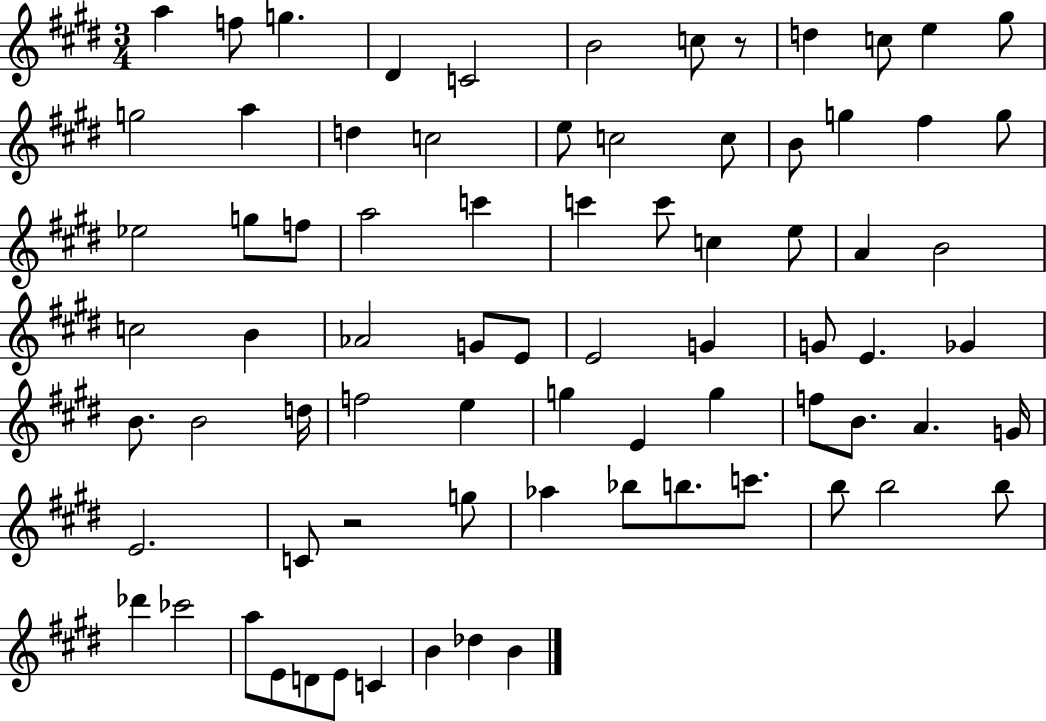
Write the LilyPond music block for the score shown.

{
  \clef treble
  \numericTimeSignature
  \time 3/4
  \key e \major
  a''4 f''8 g''4. | dis'4 c'2 | b'2 c''8 r8 | d''4 c''8 e''4 gis''8 | \break g''2 a''4 | d''4 c''2 | e''8 c''2 c''8 | b'8 g''4 fis''4 g''8 | \break ees''2 g''8 f''8 | a''2 c'''4 | c'''4 c'''8 c''4 e''8 | a'4 b'2 | \break c''2 b'4 | aes'2 g'8 e'8 | e'2 g'4 | g'8 e'4. ges'4 | \break b'8. b'2 d''16 | f''2 e''4 | g''4 e'4 g''4 | f''8 b'8. a'4. g'16 | \break e'2. | c'8 r2 g''8 | aes''4 bes''8 b''8. c'''8. | b''8 b''2 b''8 | \break des'''4 ces'''2 | a''8 e'8 d'8 e'8 c'4 | b'4 des''4 b'4 | \bar "|."
}